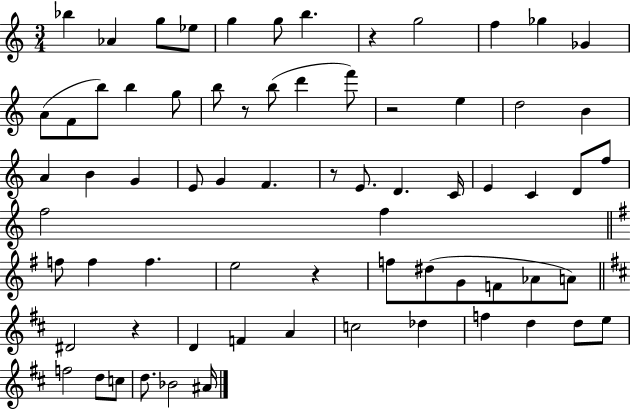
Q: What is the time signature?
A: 3/4